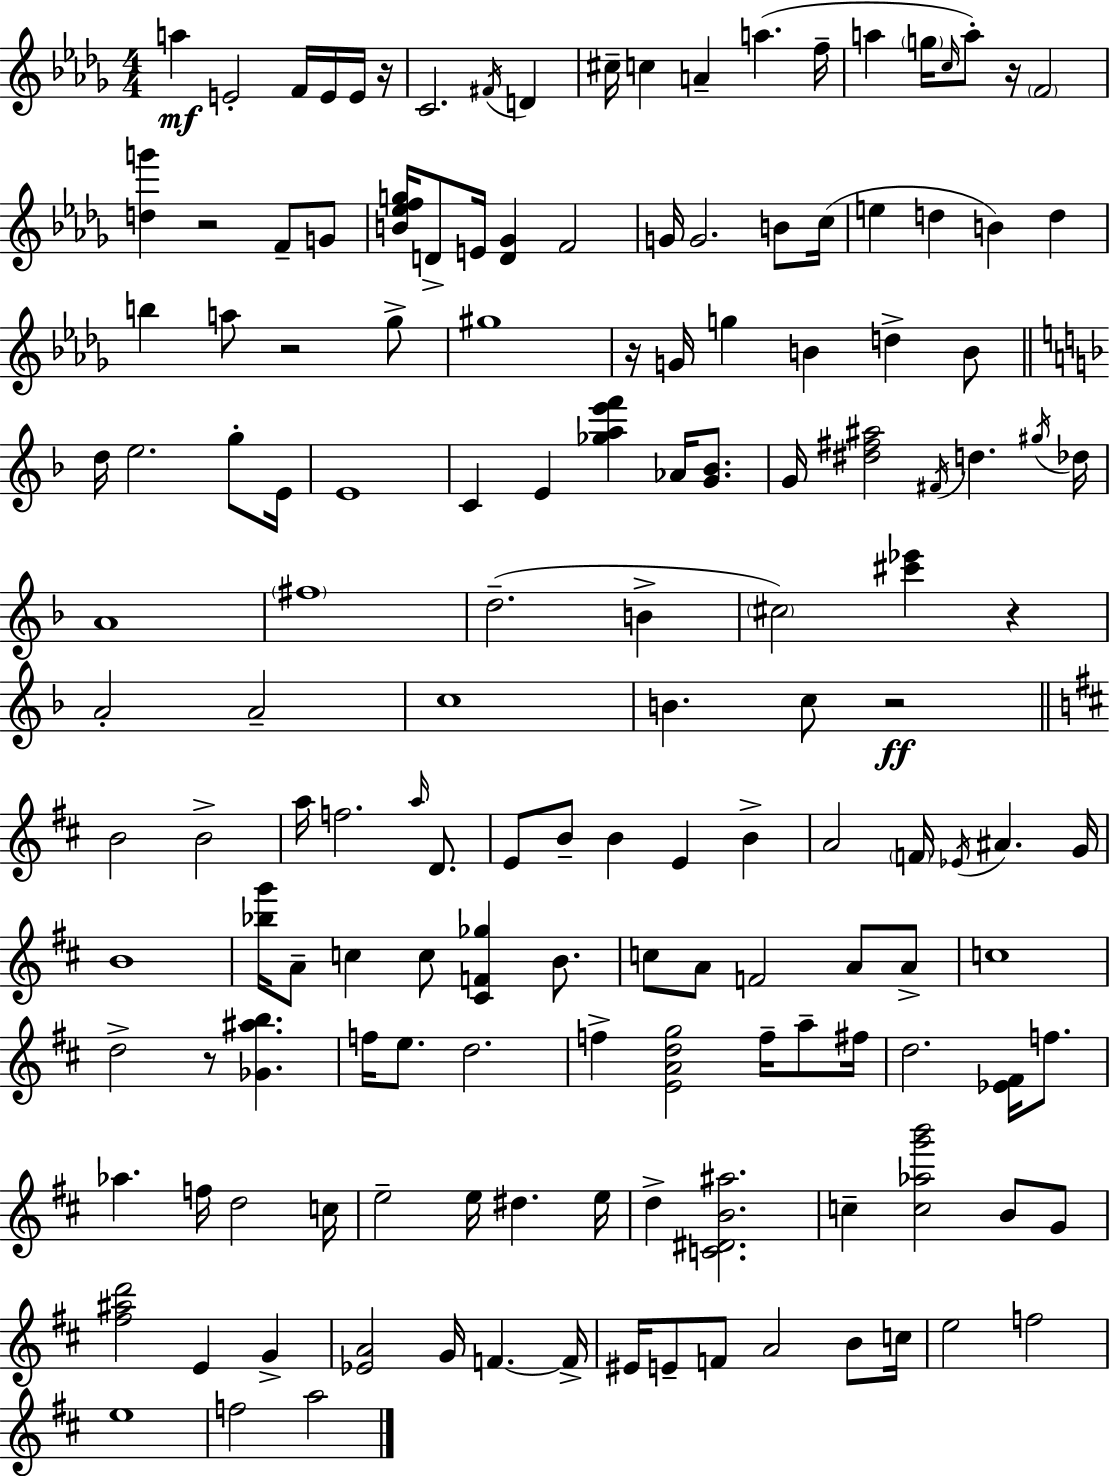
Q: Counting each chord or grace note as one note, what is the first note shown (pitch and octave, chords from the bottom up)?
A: A5